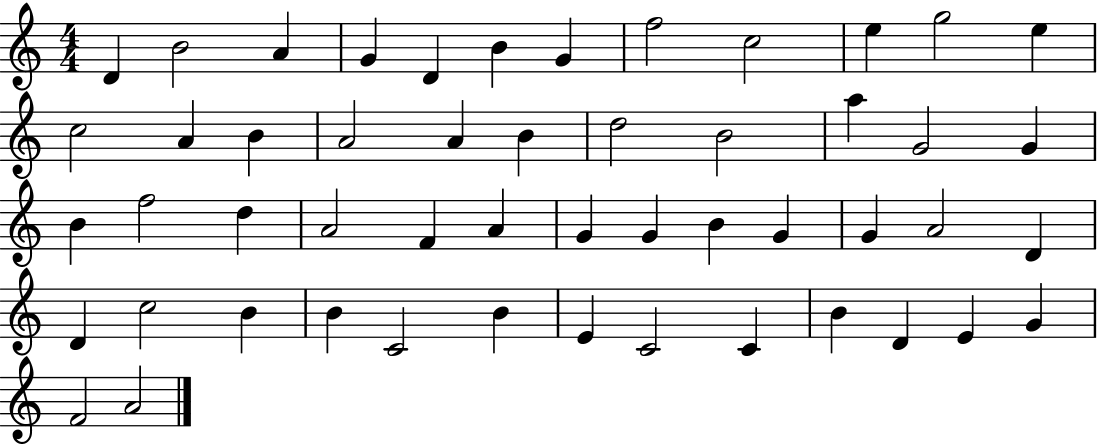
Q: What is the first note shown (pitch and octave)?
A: D4